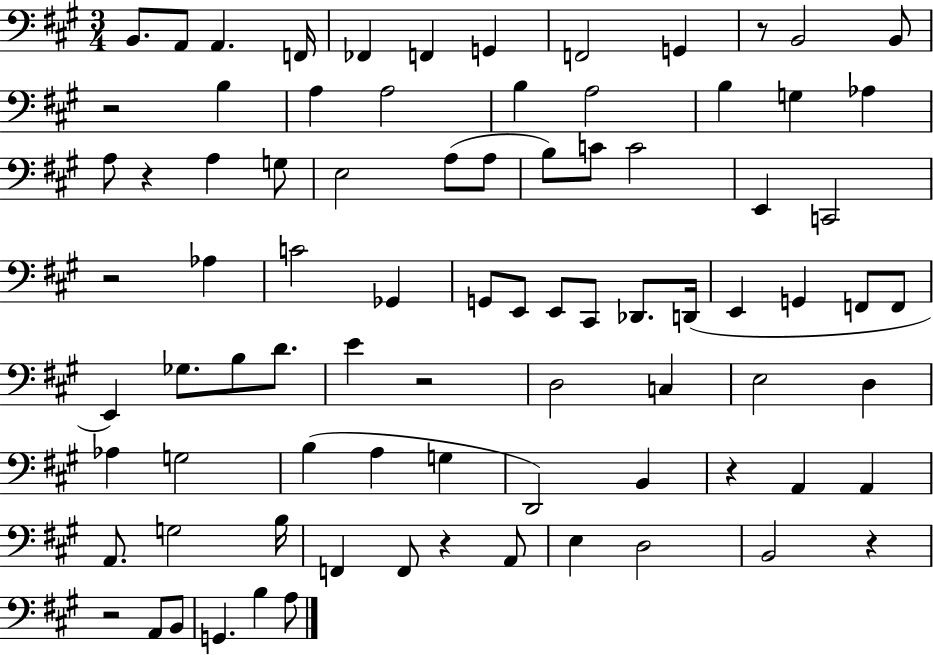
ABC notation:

X:1
T:
M:3/4
L:1/8
K:A clef=bass
B,,3/2 A,, A,,3 =F,,/2 | _F,,2 =F,,2 =G,,2 | =F,,4 =G,,2 | z B,,4 B,, |
z4 B,2 | A,2 A,4 | B,2 A,4 | B,2 =G,2 _A,2 |
A, z2 A,2 =G, | E,4 (A, A, | B,) =C =C4 | E,,2 =C,,4 |
z4 _A,2 | =C4 _G,,2 | =G,, E,, E,, C,, _D,,3/2 (=D,,/2 | E,,2 =G,,2 =F,, =F,, |
E,,2) _G,3/2 B, D3/2 | E2 z4 | D,4 =C,2 | E,4 D,2 |
_A,2 =G,4 | (B,2 A,2 =G,2 | D,,4) B,,2 | z2 A,,2 A,,2 |
A,,3/2 =G,4 B,/2 | =F,,2 =F,, z2 A,, | E,2 D,4 | B,,4 z2 |
z4 A,, B,, | =G,,3 B,2 A, |]